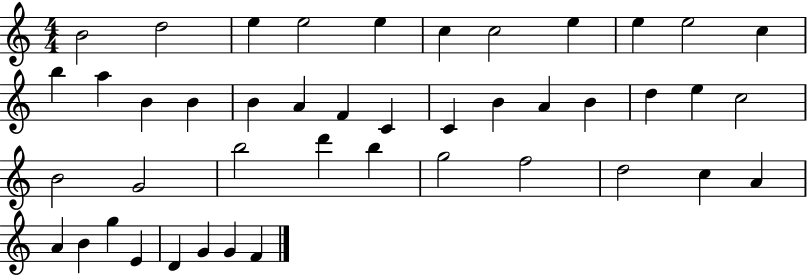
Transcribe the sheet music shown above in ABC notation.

X:1
T:
M:4/4
L:1/8
K:C
B4 d4 | e2 e4 e2 | c2 c4 e2 | e2 e4 c2 |
b2 a2 B2 B2 | B2 A2 F2 C2 | C2 B2 A2 B2 | d2 e2 c4 |
B4 G4 | b4 d'2 b2 | g4 f4 | d4 c2 A2 |
A2 B2 g2 E2 | D2 G2 G2 F2 |]